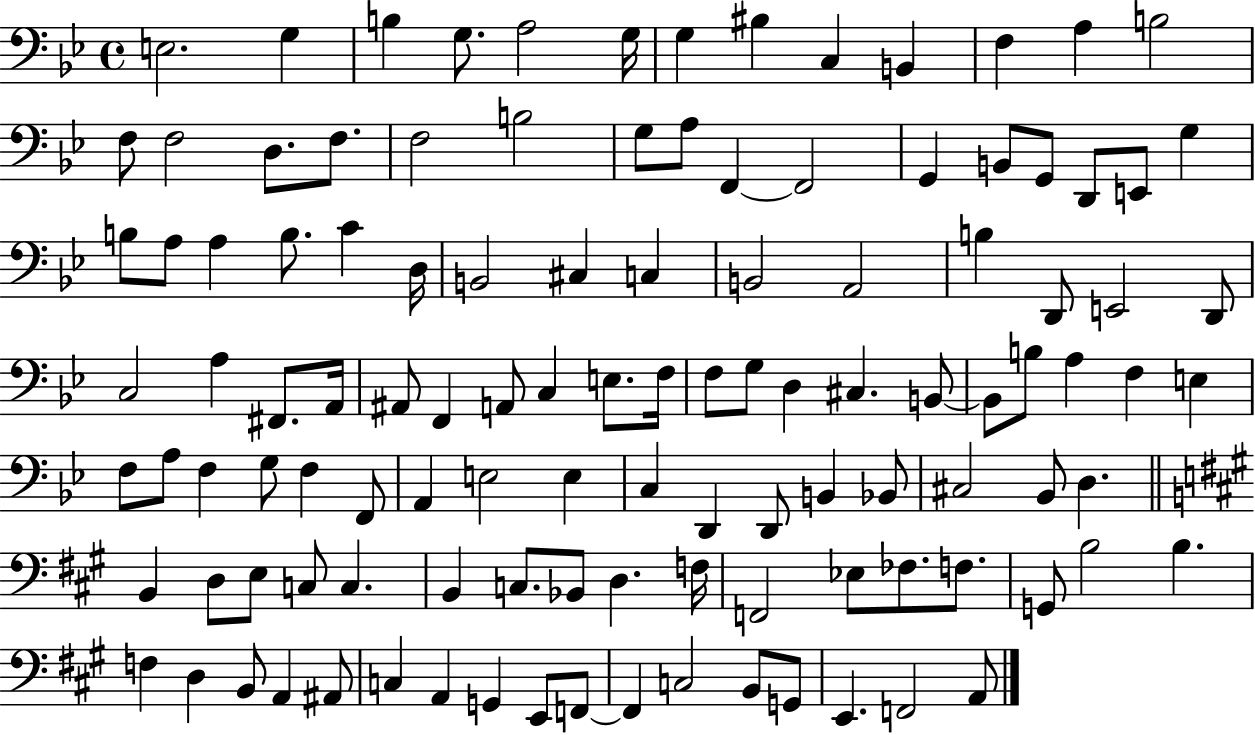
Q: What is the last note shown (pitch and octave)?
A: A2